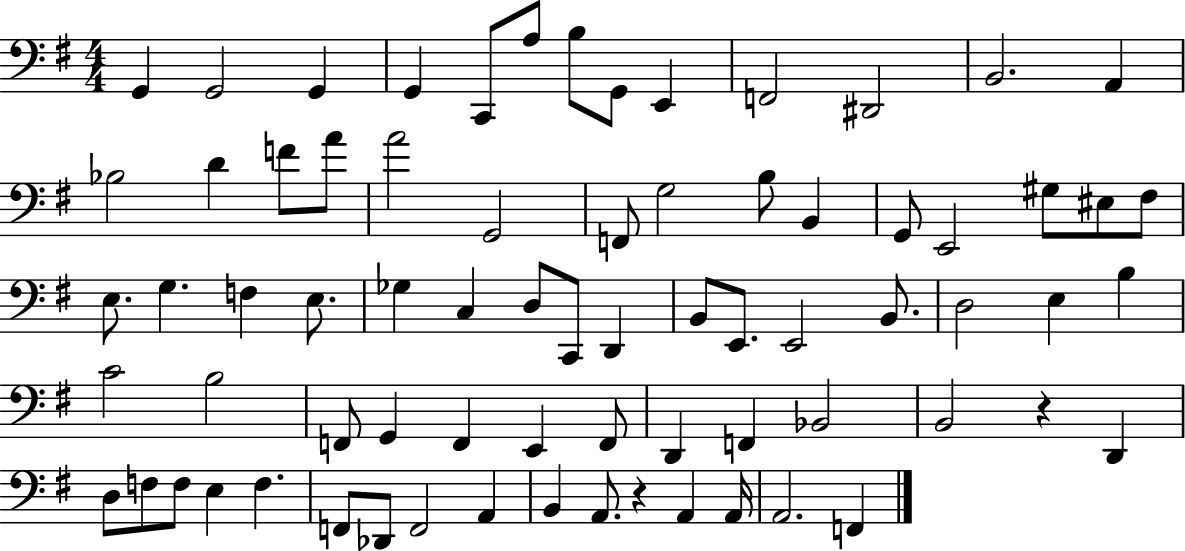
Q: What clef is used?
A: bass